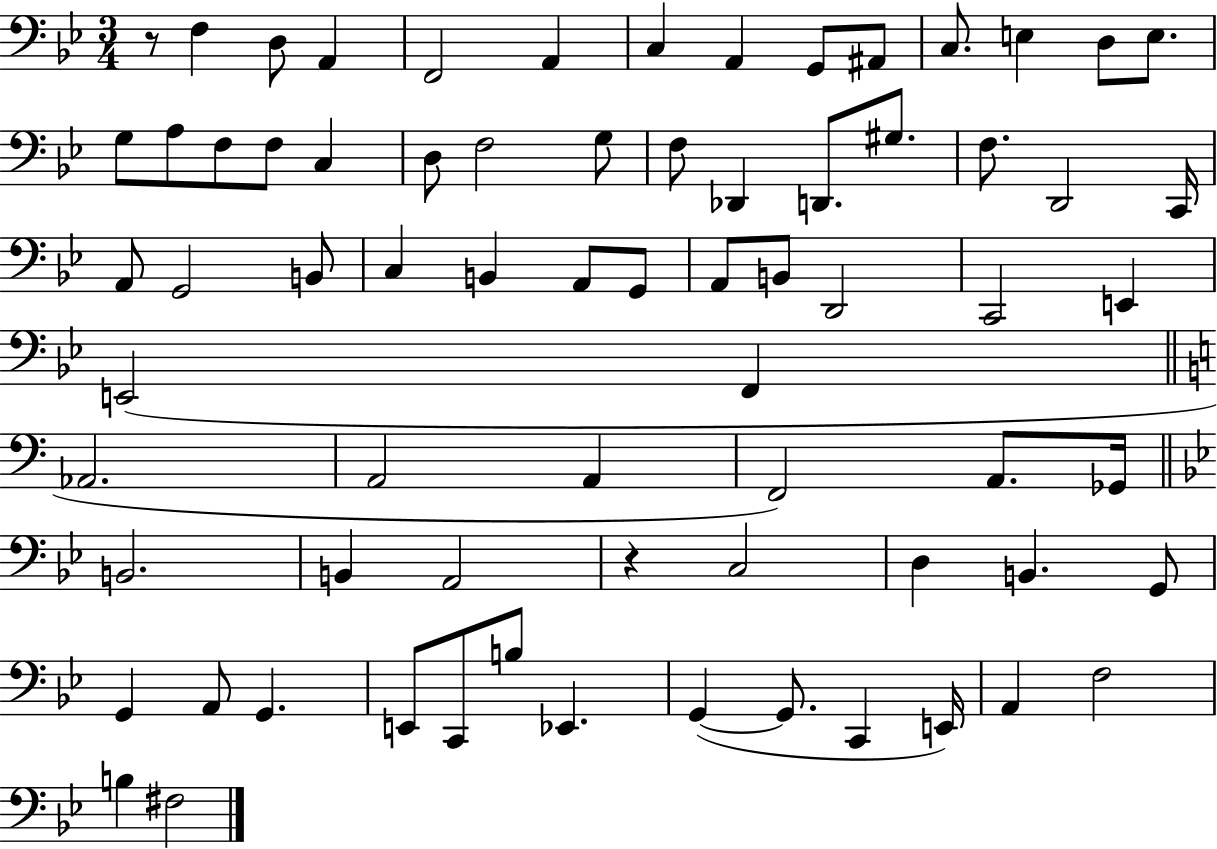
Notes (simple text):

R/e F3/q D3/e A2/q F2/h A2/q C3/q A2/q G2/e A#2/e C3/e. E3/q D3/e E3/e. G3/e A3/e F3/e F3/e C3/q D3/e F3/h G3/e F3/e Db2/q D2/e. G#3/e. F3/e. D2/h C2/s A2/e G2/h B2/e C3/q B2/q A2/e G2/e A2/e B2/e D2/h C2/h E2/q E2/h F2/q Ab2/h. A2/h A2/q F2/h A2/e. Gb2/s B2/h. B2/q A2/h R/q C3/h D3/q B2/q. G2/e G2/q A2/e G2/q. E2/e C2/e B3/e Eb2/q. G2/q G2/e. C2/q E2/s A2/q F3/h B3/q F#3/h